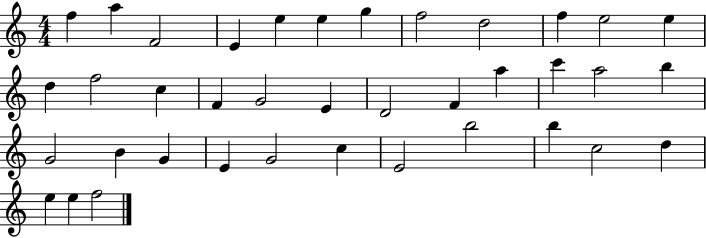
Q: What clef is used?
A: treble